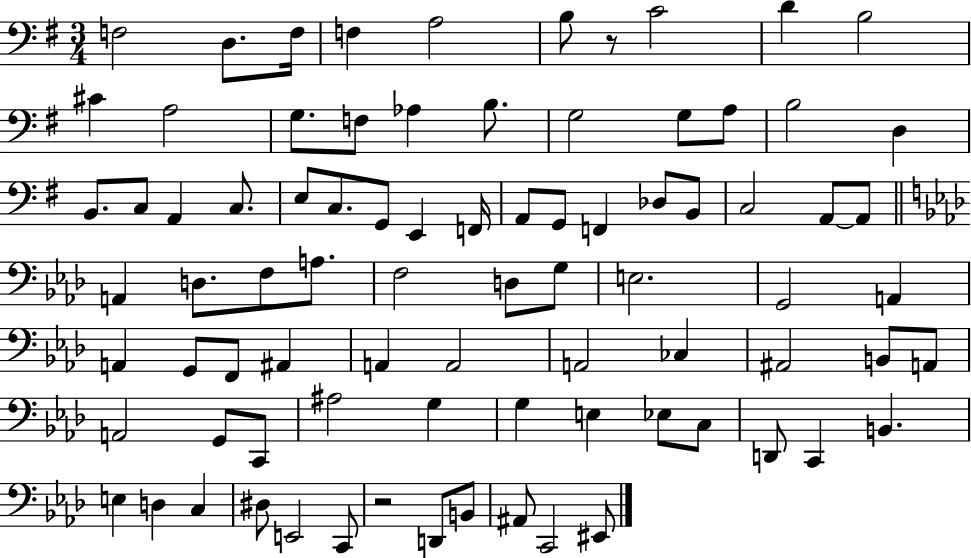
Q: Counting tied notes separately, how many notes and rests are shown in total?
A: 83